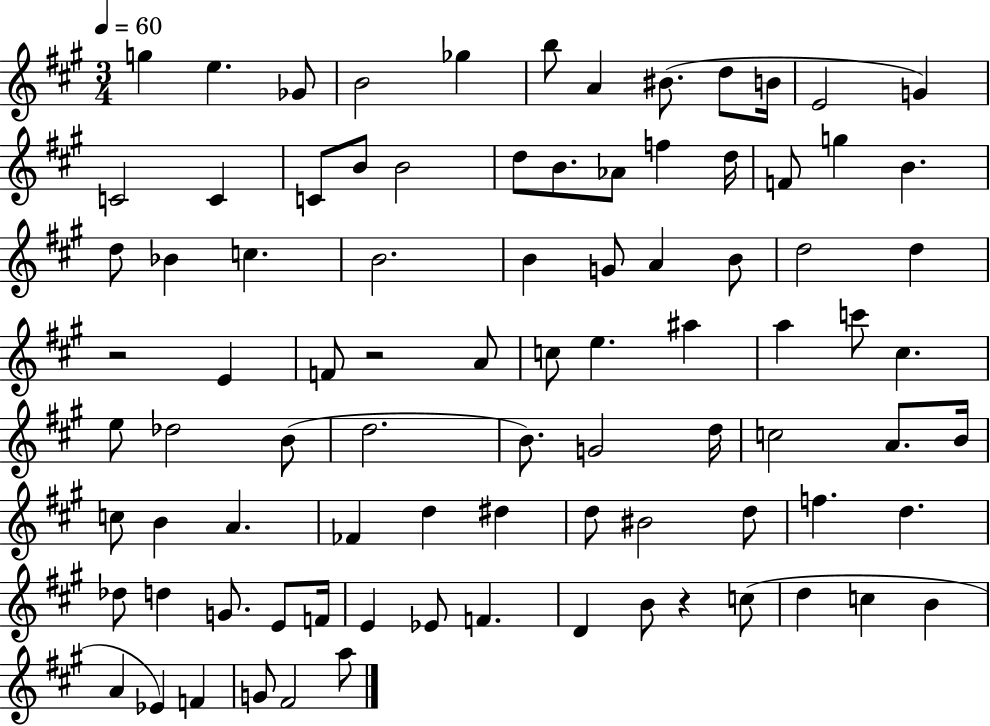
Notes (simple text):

G5/q E5/q. Gb4/e B4/h Gb5/q B5/e A4/q B#4/e. D5/e B4/s E4/h G4/q C4/h C4/q C4/e B4/e B4/h D5/e B4/e. Ab4/e F5/q D5/s F4/e G5/q B4/q. D5/e Bb4/q C5/q. B4/h. B4/q G4/e A4/q B4/e D5/h D5/q R/h E4/q F4/e R/h A4/e C5/e E5/q. A#5/q A5/q C6/e C#5/q. E5/e Db5/h B4/e D5/h. B4/e. G4/h D5/s C5/h A4/e. B4/s C5/e B4/q A4/q. Fb4/q D5/q D#5/q D5/e B#4/h D5/e F5/q. D5/q. Db5/e D5/q G4/e. E4/e F4/s E4/q Eb4/e F4/q. D4/q B4/e R/q C5/e D5/q C5/q B4/q A4/q Eb4/q F4/q G4/e F#4/h A5/e